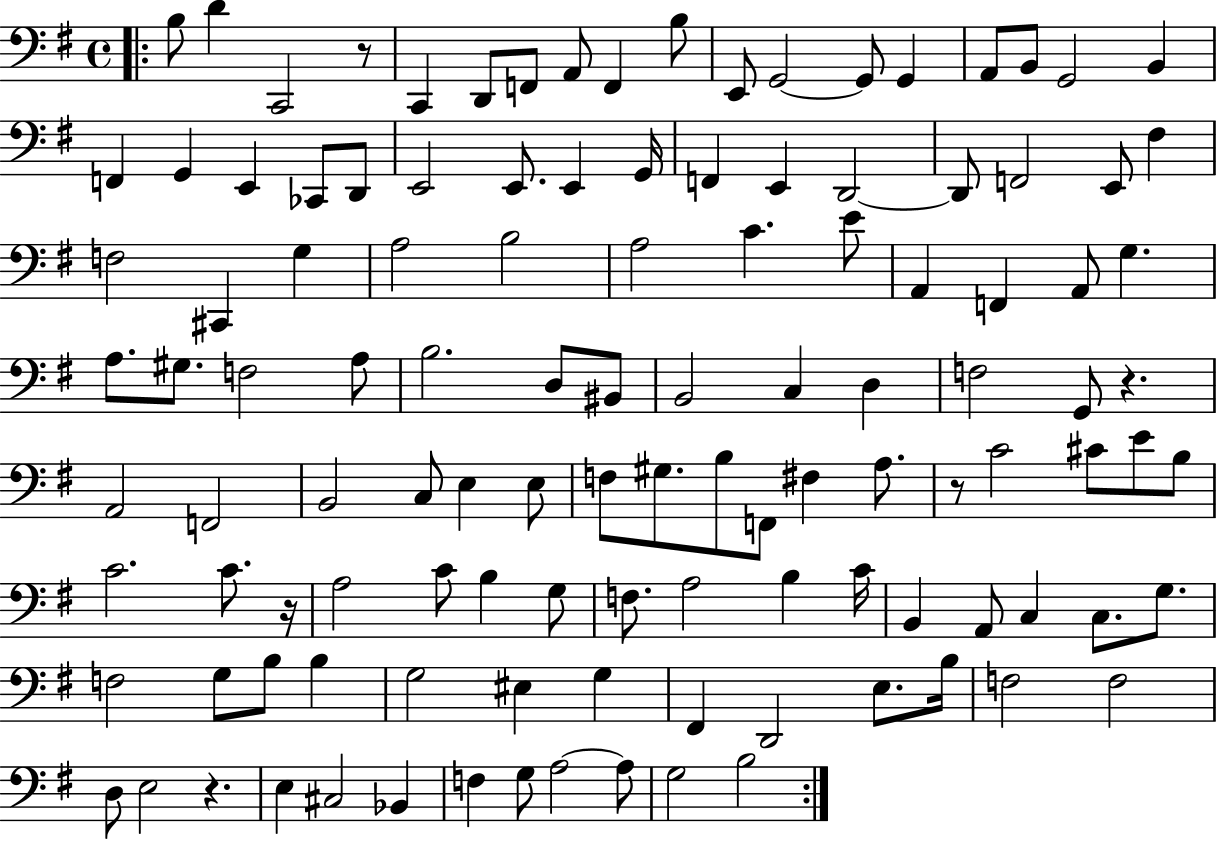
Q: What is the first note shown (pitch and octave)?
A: B3